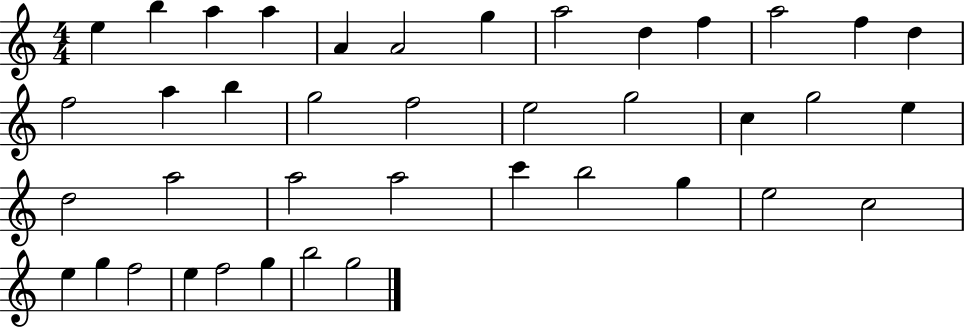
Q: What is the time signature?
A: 4/4